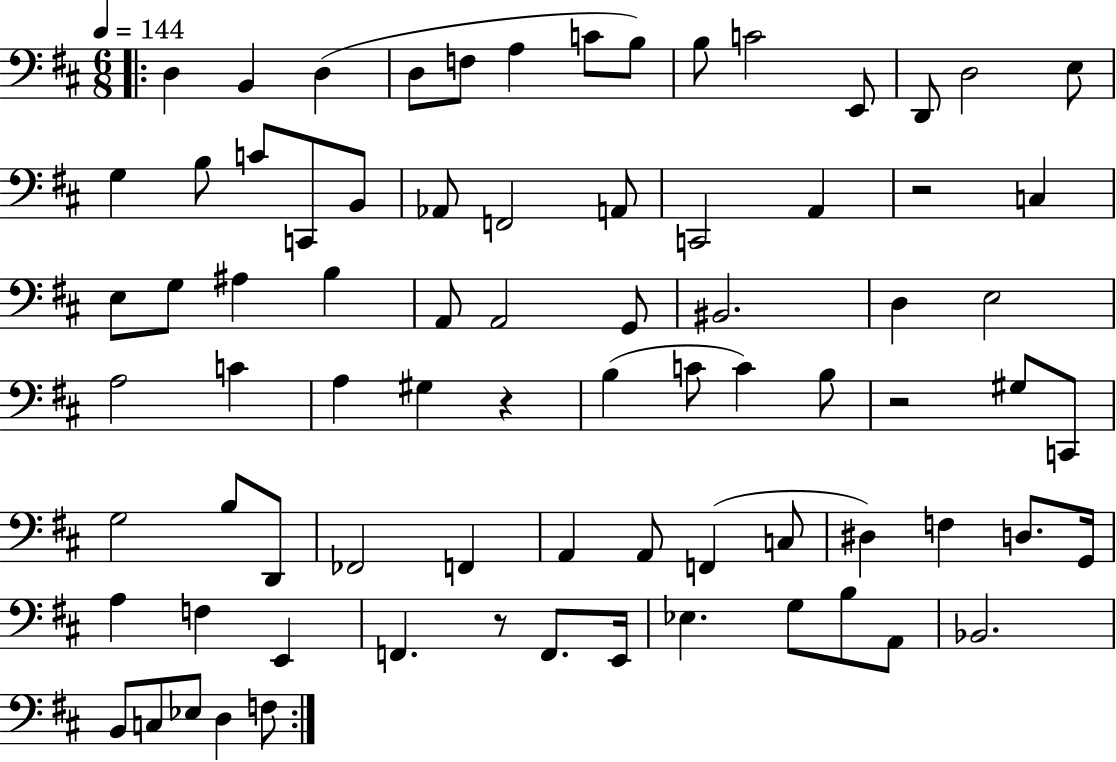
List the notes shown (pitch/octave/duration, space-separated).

D3/q B2/q D3/q D3/e F3/e A3/q C4/e B3/e B3/e C4/h E2/e D2/e D3/h E3/e G3/q B3/e C4/e C2/e B2/e Ab2/e F2/h A2/e C2/h A2/q R/h C3/q E3/e G3/e A#3/q B3/q A2/e A2/h G2/e B#2/h. D3/q E3/h A3/h C4/q A3/q G#3/q R/q B3/q C4/e C4/q B3/e R/h G#3/e C2/e G3/h B3/e D2/e Fb2/h F2/q A2/q A2/e F2/q C3/e D#3/q F3/q D3/e. G2/s A3/q F3/q E2/q F2/q. R/e F2/e. E2/s Eb3/q. G3/e B3/e A2/e Bb2/h. B2/e C3/e Eb3/e D3/q F3/e